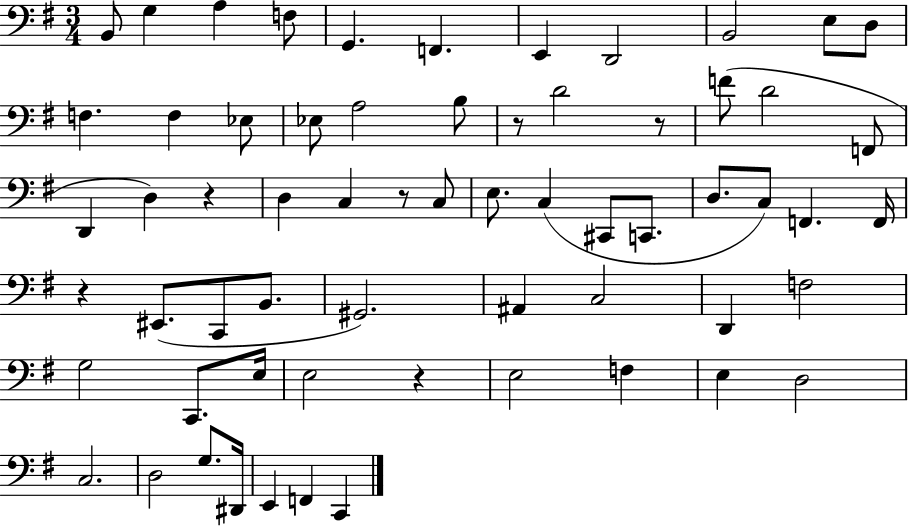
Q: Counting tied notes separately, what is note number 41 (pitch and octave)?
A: D2